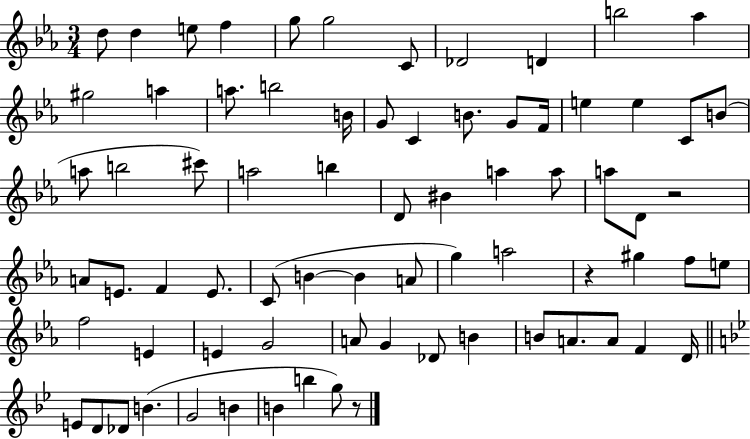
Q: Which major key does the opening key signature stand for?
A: Eb major